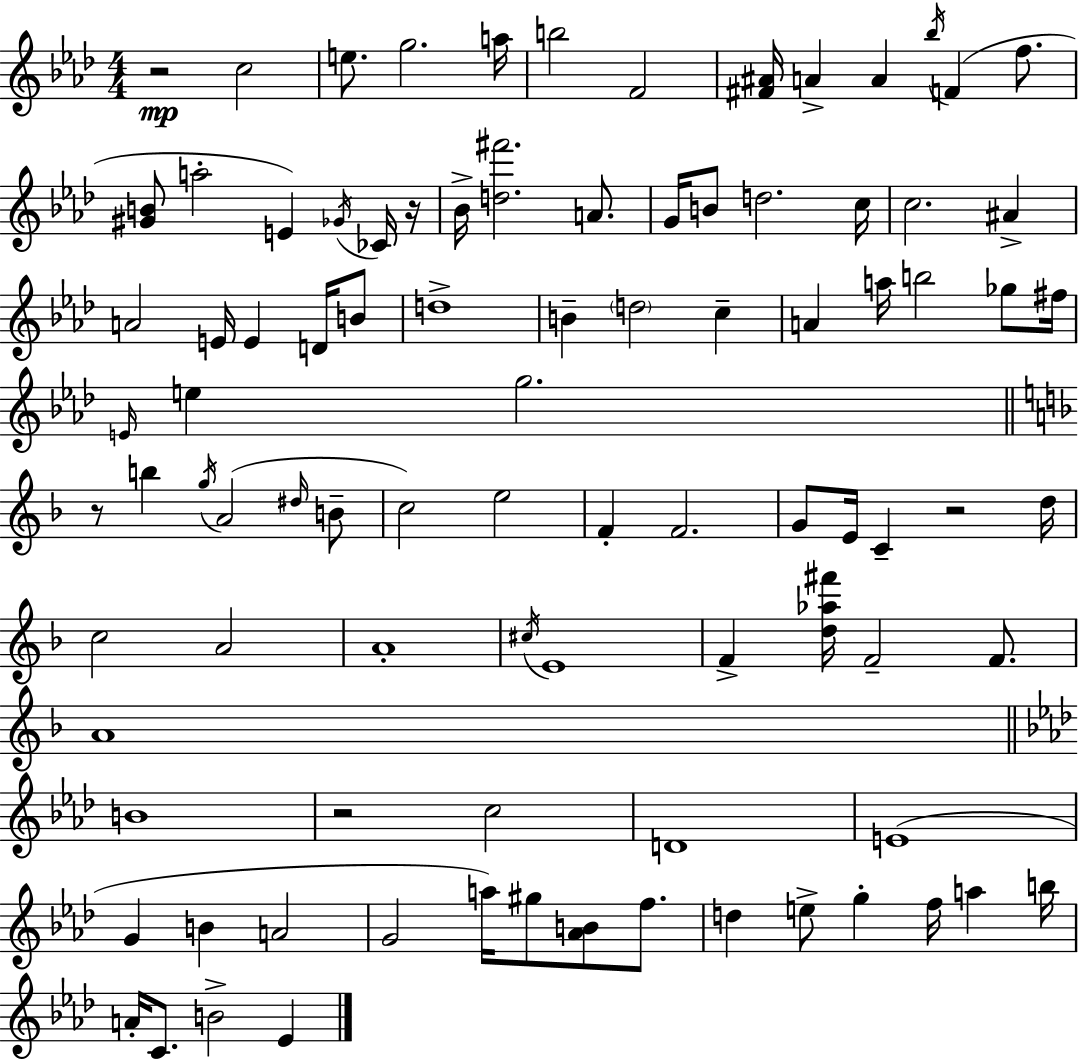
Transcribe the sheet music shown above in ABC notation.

X:1
T:
M:4/4
L:1/8
K:Fm
!mp!z4 c4 | =e3/2 g6 =a/2 | =b4 F4 | [^F^A]/2 !accent!=A2 =A2 {/b/2} (=F2 =f3/2 |
[^G=B] .=a4 =E2) {/_G/2} _C/2 z/2 | !accent!B/2 [=d^f']6 =A3/2 | G/2 =B =d6 c/2 | c6 !accent!^A2 |
=A4 =E/2 =E2 =D/2 =B | !accent!=d8 | !tenuto!=B2 =d4 !tenuto!c2 | =A2 =a/2 =b4 _g ^f/2 |
{=E/2} =e2 g6 ||
K:F
z =b2 {/g/2} (A4 {^d/2} !tenuto!=B | c4) e4 | .F2 F6 | G E/2 !tenuto!C2 z4 d/2 |
c4 A4 | .A8 | {/^c/2} E8 | !accent!F2 [d_a^f']/2 !tenuto!=F4 =F3/2 |
A8 ||
K:Ab
=B8 | z4 c4 | =D8 | (=E8 |
G2 =B2 =A4 | G4 =a/2) ^g [_A=B] f3/2 | =d2 !accent!=e .g2 f/2 =a2 =b/2 | .=A/2 C3/2 !accent!=B4 E2 |]